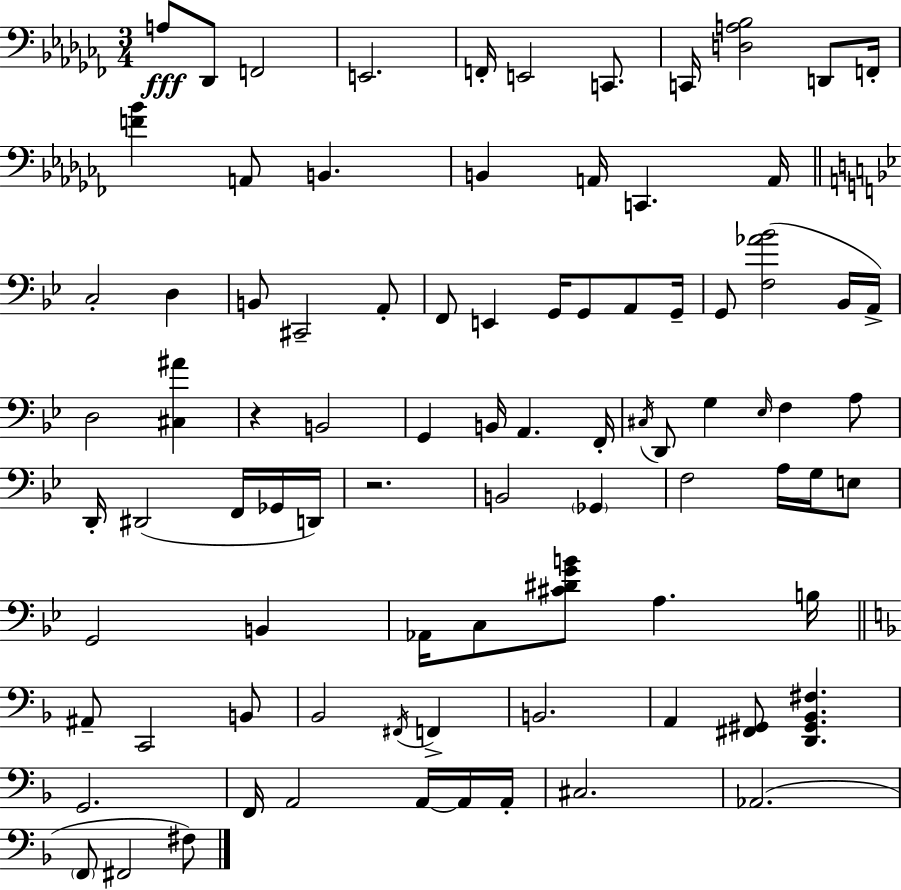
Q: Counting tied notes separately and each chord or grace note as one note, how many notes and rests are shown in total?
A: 87